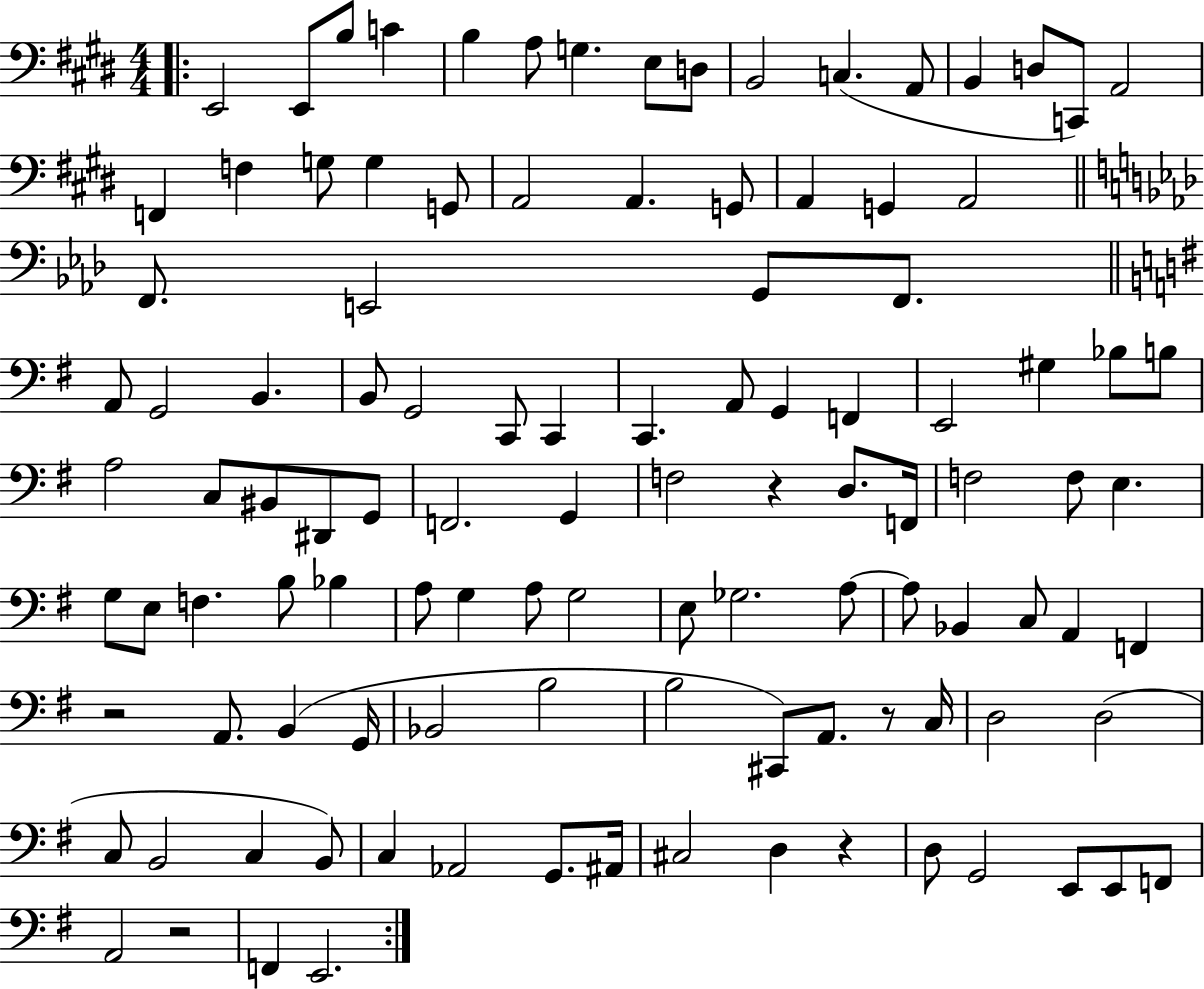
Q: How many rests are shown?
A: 5